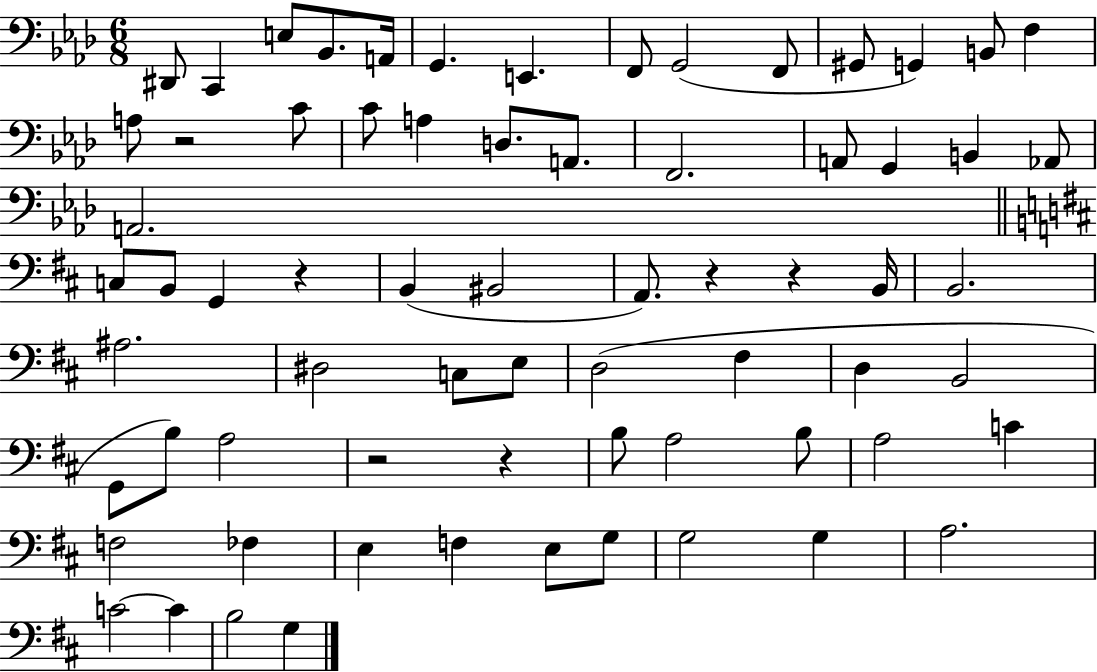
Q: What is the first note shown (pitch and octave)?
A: D#2